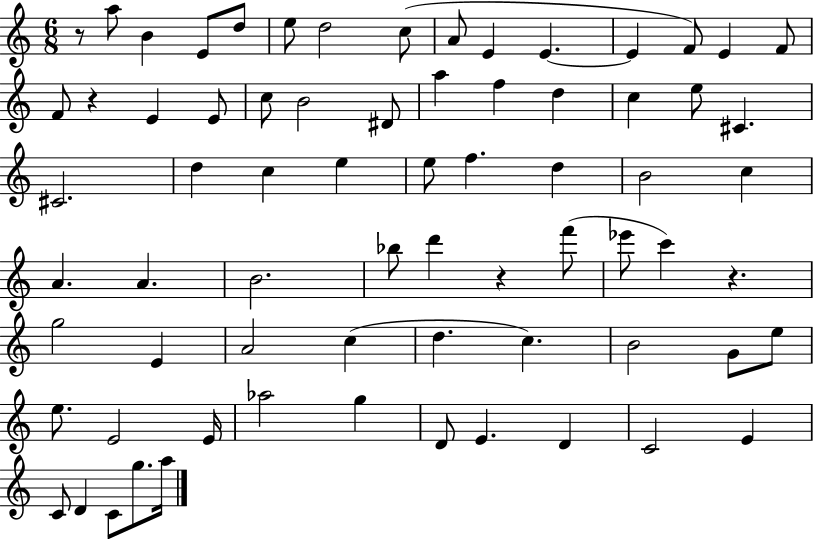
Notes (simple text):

R/e A5/e B4/q E4/e D5/e E5/e D5/h C5/e A4/e E4/q E4/q. E4/q F4/e E4/q F4/e F4/e R/q E4/q E4/e C5/e B4/h D#4/e A5/q F5/q D5/q C5/q E5/e C#4/q. C#4/h. D5/q C5/q E5/q E5/e F5/q. D5/q B4/h C5/q A4/q. A4/q. B4/h. Bb5/e D6/q R/q F6/e Eb6/e C6/q R/q. G5/h E4/q A4/h C5/q D5/q. C5/q. B4/h G4/e E5/e E5/e. E4/h E4/s Ab5/h G5/q D4/e E4/q. D4/q C4/h E4/q C4/e D4/q C4/e G5/e. A5/s